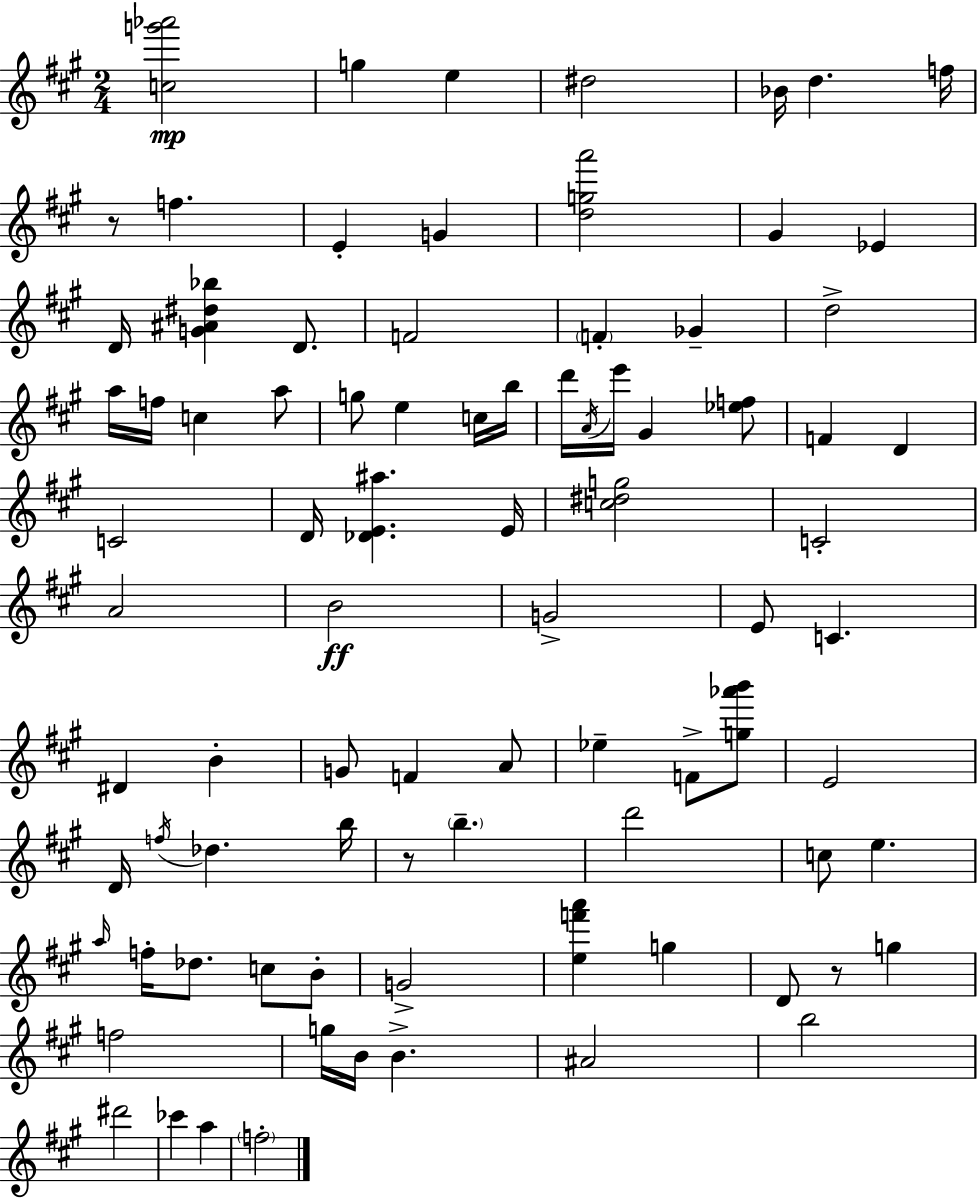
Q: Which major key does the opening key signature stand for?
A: A major